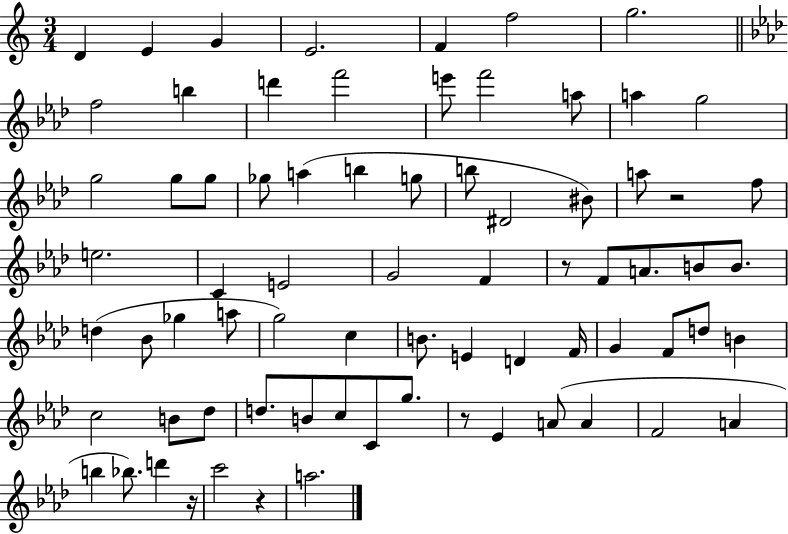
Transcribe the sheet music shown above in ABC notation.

X:1
T:
M:3/4
L:1/8
K:C
D2 E2 G2 | E6 | F2 f4 | g6 ||
K:Fm
f4 =b2 | =d'2 f'4 | =e' f'4 =a | =a2 g4 |
g4 g g | _g (=a2 =b2 =g | =b ^D4 ^B) | =a z4 f |
=e6 | C2 =E4 | G4 F2 | z F =A3/2 =B =B3/2 |
(=d2 B _g2 =a | g4) c2 | =B3/2 =E2 =D2 F/2 | G2 F =d =B2 |
c4 =B d | =d3/2 =B c C g3/2 | z E2 (=A =A2 | F4 =A2 |
=b2 _b3/2) =d'2 z/2 | c'4 z2 | =a6 |]